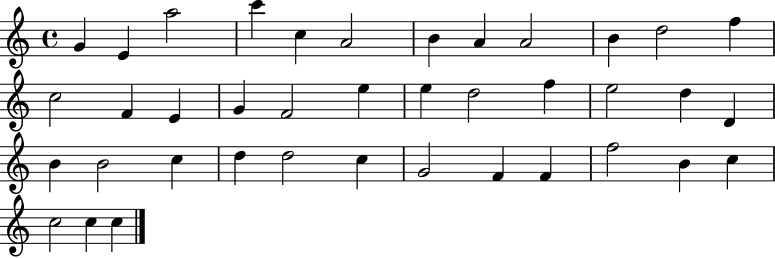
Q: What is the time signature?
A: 4/4